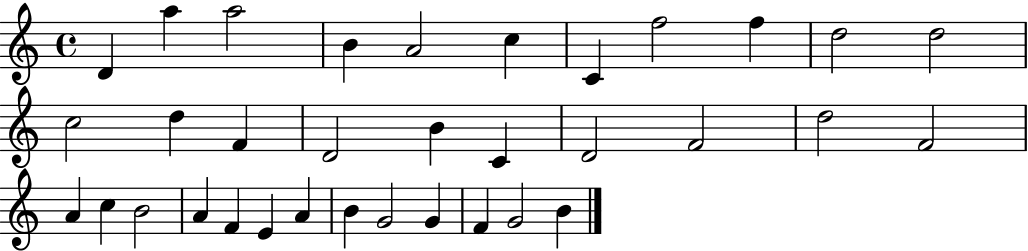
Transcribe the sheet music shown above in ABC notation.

X:1
T:
M:C
L:1/8
K:C
D2 a2 a4 | B2 A4 c2 | C2 f4 f2 | d4 d4 |
c4 d2 F2 | D4 B2 C2 | D4 F4 | d4 F4 |
A2 c2 B4 | A2 F2 E2 A2 | B2 G4 G2 | F2 G4 B2 |]